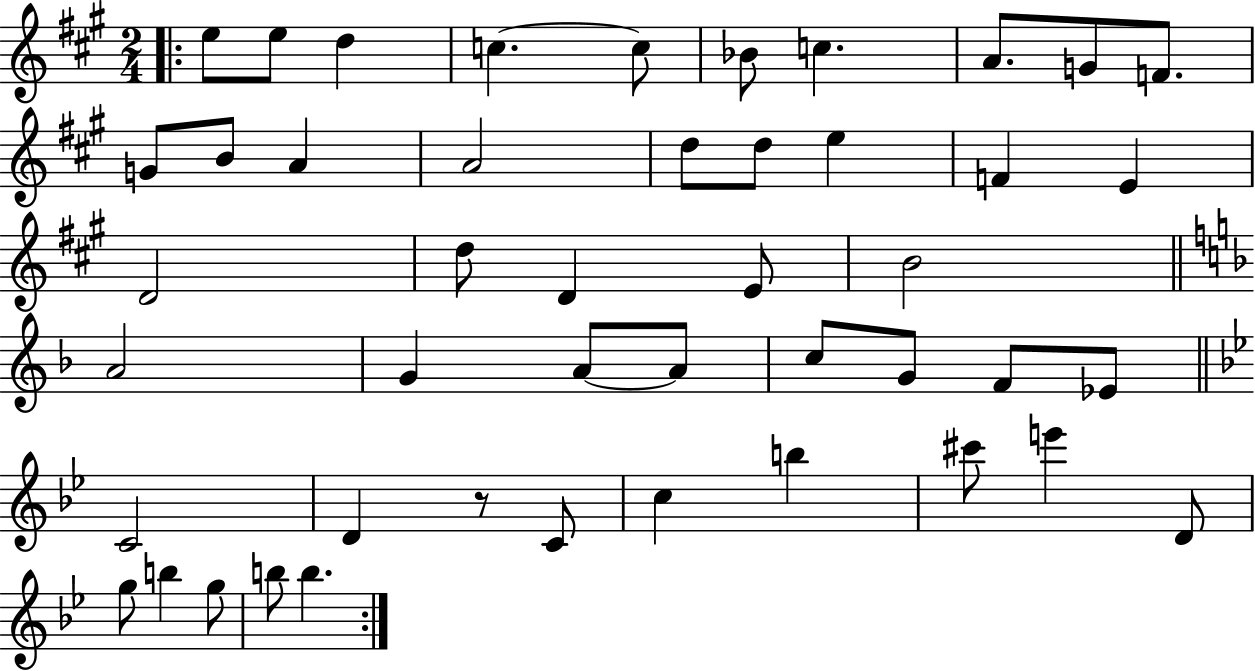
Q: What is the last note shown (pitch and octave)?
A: B5